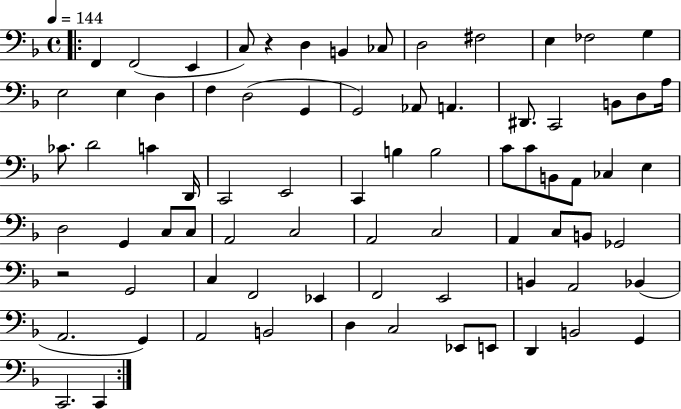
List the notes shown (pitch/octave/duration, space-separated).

F2/q F2/h E2/q C3/e R/q D3/q B2/q Cb3/e D3/h F#3/h E3/q Fb3/h G3/q E3/h E3/q D3/q F3/q D3/h G2/q G2/h Ab2/e A2/q. D#2/e. C2/h B2/e D3/e A3/s Cb4/e. D4/h C4/q D2/s C2/h E2/h C2/q B3/q B3/h C4/e C4/e B2/e A2/e Cb3/q E3/q D3/h G2/q C3/e C3/e A2/h C3/h A2/h C3/h A2/q C3/e B2/e Gb2/h R/h G2/h C3/q F2/h Eb2/q F2/h E2/h B2/q A2/h Bb2/q A2/h. G2/q A2/h B2/h D3/q C3/h Eb2/e E2/e D2/q B2/h G2/q C2/h. C2/q